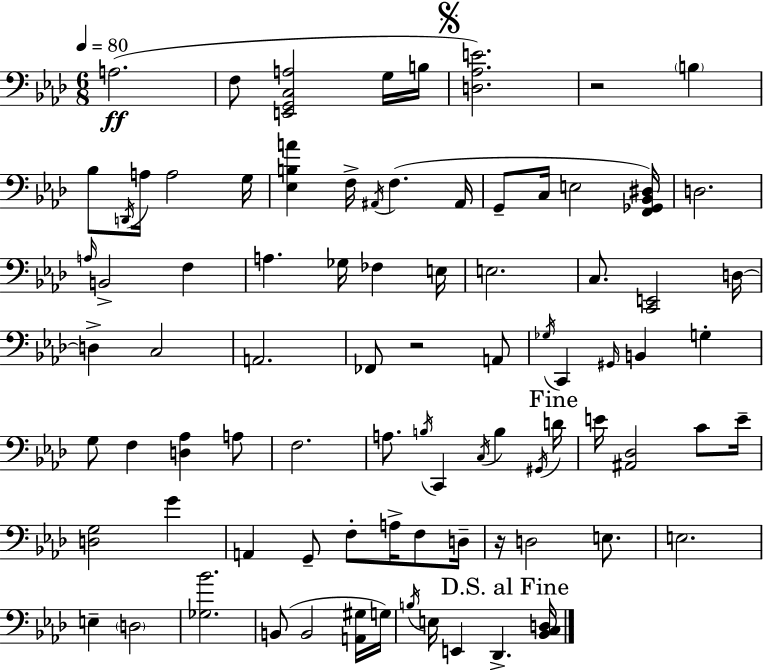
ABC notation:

X:1
T:
M:6/8
L:1/8
Q:1/4=80
K:Ab clef=bass
(!ff!=A,6 | F, [=E,,G,,C,=A,]4 G,/2 =B,/2 !segno!| [=D,A,=E]6) | z4 =B,2 |
B, {/=D,,/2} =A,/2 =A,4 G,/2 | [E,=B,=A]2 !accent!F,/2 {/^A,,/2} (F,3 ^A,,/2 | !tenuto!G,, C,/2 =E,4 [F,,_G,,B,,^D,]/2) | =D,6 |
{=A,/2} !accent!=B,,4 F,2 | =A,3 _G,/2 _F,2 =E,/2 | =E,6 | C,3/2 [C,,=E,,]4 =D,/2- |
!accent!=D,2 C,4 | =A,,6 | _F,, z4 =A,, | {/_G,/2} C,,2 {^G,,/2} =B,,2 .=G,2 |
G, F,2 [=D,A,]2 =A, | F,6 | =A,3/2 {/=B,/2} C,,2 {/C,/2} =B,2 {/^G,,/2} =D/2 "^Fine"| =E/2 [^A,,D,]4 C !tenuto!=E/2 |
[=D,G,]4 G2 | =A,,2 !tenuto!G,, .F, !accent!=A,/2 F, !tenuto!=D,/2 | z/2 =D,4 =E,3/2 | =E,6 |
!tenuto!=E,2 =D,4 | [_G,B]6 | (=B,, =B,,4 [=A,,^G,]/2 =G,/2) | {/=B,/2} =E,/2 =E,,2 !accent!D,,3 [_B,,C,=D,]/2 "^D.S. al Fine"|]